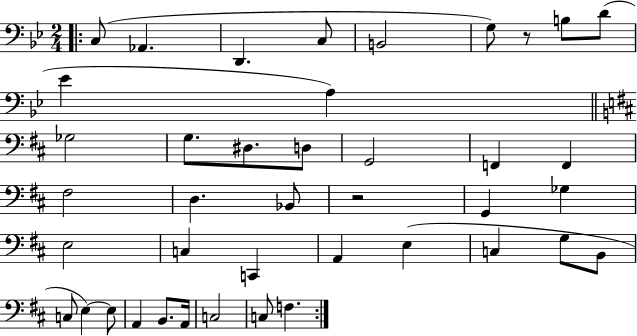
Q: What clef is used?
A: bass